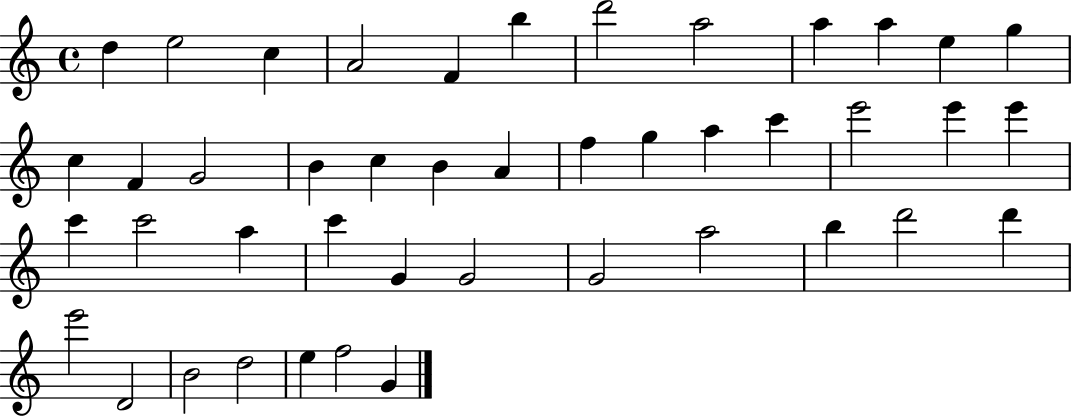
{
  \clef treble
  \time 4/4
  \defaultTimeSignature
  \key c \major
  d''4 e''2 c''4 | a'2 f'4 b''4 | d'''2 a''2 | a''4 a''4 e''4 g''4 | \break c''4 f'4 g'2 | b'4 c''4 b'4 a'4 | f''4 g''4 a''4 c'''4 | e'''2 e'''4 e'''4 | \break c'''4 c'''2 a''4 | c'''4 g'4 g'2 | g'2 a''2 | b''4 d'''2 d'''4 | \break e'''2 d'2 | b'2 d''2 | e''4 f''2 g'4 | \bar "|."
}